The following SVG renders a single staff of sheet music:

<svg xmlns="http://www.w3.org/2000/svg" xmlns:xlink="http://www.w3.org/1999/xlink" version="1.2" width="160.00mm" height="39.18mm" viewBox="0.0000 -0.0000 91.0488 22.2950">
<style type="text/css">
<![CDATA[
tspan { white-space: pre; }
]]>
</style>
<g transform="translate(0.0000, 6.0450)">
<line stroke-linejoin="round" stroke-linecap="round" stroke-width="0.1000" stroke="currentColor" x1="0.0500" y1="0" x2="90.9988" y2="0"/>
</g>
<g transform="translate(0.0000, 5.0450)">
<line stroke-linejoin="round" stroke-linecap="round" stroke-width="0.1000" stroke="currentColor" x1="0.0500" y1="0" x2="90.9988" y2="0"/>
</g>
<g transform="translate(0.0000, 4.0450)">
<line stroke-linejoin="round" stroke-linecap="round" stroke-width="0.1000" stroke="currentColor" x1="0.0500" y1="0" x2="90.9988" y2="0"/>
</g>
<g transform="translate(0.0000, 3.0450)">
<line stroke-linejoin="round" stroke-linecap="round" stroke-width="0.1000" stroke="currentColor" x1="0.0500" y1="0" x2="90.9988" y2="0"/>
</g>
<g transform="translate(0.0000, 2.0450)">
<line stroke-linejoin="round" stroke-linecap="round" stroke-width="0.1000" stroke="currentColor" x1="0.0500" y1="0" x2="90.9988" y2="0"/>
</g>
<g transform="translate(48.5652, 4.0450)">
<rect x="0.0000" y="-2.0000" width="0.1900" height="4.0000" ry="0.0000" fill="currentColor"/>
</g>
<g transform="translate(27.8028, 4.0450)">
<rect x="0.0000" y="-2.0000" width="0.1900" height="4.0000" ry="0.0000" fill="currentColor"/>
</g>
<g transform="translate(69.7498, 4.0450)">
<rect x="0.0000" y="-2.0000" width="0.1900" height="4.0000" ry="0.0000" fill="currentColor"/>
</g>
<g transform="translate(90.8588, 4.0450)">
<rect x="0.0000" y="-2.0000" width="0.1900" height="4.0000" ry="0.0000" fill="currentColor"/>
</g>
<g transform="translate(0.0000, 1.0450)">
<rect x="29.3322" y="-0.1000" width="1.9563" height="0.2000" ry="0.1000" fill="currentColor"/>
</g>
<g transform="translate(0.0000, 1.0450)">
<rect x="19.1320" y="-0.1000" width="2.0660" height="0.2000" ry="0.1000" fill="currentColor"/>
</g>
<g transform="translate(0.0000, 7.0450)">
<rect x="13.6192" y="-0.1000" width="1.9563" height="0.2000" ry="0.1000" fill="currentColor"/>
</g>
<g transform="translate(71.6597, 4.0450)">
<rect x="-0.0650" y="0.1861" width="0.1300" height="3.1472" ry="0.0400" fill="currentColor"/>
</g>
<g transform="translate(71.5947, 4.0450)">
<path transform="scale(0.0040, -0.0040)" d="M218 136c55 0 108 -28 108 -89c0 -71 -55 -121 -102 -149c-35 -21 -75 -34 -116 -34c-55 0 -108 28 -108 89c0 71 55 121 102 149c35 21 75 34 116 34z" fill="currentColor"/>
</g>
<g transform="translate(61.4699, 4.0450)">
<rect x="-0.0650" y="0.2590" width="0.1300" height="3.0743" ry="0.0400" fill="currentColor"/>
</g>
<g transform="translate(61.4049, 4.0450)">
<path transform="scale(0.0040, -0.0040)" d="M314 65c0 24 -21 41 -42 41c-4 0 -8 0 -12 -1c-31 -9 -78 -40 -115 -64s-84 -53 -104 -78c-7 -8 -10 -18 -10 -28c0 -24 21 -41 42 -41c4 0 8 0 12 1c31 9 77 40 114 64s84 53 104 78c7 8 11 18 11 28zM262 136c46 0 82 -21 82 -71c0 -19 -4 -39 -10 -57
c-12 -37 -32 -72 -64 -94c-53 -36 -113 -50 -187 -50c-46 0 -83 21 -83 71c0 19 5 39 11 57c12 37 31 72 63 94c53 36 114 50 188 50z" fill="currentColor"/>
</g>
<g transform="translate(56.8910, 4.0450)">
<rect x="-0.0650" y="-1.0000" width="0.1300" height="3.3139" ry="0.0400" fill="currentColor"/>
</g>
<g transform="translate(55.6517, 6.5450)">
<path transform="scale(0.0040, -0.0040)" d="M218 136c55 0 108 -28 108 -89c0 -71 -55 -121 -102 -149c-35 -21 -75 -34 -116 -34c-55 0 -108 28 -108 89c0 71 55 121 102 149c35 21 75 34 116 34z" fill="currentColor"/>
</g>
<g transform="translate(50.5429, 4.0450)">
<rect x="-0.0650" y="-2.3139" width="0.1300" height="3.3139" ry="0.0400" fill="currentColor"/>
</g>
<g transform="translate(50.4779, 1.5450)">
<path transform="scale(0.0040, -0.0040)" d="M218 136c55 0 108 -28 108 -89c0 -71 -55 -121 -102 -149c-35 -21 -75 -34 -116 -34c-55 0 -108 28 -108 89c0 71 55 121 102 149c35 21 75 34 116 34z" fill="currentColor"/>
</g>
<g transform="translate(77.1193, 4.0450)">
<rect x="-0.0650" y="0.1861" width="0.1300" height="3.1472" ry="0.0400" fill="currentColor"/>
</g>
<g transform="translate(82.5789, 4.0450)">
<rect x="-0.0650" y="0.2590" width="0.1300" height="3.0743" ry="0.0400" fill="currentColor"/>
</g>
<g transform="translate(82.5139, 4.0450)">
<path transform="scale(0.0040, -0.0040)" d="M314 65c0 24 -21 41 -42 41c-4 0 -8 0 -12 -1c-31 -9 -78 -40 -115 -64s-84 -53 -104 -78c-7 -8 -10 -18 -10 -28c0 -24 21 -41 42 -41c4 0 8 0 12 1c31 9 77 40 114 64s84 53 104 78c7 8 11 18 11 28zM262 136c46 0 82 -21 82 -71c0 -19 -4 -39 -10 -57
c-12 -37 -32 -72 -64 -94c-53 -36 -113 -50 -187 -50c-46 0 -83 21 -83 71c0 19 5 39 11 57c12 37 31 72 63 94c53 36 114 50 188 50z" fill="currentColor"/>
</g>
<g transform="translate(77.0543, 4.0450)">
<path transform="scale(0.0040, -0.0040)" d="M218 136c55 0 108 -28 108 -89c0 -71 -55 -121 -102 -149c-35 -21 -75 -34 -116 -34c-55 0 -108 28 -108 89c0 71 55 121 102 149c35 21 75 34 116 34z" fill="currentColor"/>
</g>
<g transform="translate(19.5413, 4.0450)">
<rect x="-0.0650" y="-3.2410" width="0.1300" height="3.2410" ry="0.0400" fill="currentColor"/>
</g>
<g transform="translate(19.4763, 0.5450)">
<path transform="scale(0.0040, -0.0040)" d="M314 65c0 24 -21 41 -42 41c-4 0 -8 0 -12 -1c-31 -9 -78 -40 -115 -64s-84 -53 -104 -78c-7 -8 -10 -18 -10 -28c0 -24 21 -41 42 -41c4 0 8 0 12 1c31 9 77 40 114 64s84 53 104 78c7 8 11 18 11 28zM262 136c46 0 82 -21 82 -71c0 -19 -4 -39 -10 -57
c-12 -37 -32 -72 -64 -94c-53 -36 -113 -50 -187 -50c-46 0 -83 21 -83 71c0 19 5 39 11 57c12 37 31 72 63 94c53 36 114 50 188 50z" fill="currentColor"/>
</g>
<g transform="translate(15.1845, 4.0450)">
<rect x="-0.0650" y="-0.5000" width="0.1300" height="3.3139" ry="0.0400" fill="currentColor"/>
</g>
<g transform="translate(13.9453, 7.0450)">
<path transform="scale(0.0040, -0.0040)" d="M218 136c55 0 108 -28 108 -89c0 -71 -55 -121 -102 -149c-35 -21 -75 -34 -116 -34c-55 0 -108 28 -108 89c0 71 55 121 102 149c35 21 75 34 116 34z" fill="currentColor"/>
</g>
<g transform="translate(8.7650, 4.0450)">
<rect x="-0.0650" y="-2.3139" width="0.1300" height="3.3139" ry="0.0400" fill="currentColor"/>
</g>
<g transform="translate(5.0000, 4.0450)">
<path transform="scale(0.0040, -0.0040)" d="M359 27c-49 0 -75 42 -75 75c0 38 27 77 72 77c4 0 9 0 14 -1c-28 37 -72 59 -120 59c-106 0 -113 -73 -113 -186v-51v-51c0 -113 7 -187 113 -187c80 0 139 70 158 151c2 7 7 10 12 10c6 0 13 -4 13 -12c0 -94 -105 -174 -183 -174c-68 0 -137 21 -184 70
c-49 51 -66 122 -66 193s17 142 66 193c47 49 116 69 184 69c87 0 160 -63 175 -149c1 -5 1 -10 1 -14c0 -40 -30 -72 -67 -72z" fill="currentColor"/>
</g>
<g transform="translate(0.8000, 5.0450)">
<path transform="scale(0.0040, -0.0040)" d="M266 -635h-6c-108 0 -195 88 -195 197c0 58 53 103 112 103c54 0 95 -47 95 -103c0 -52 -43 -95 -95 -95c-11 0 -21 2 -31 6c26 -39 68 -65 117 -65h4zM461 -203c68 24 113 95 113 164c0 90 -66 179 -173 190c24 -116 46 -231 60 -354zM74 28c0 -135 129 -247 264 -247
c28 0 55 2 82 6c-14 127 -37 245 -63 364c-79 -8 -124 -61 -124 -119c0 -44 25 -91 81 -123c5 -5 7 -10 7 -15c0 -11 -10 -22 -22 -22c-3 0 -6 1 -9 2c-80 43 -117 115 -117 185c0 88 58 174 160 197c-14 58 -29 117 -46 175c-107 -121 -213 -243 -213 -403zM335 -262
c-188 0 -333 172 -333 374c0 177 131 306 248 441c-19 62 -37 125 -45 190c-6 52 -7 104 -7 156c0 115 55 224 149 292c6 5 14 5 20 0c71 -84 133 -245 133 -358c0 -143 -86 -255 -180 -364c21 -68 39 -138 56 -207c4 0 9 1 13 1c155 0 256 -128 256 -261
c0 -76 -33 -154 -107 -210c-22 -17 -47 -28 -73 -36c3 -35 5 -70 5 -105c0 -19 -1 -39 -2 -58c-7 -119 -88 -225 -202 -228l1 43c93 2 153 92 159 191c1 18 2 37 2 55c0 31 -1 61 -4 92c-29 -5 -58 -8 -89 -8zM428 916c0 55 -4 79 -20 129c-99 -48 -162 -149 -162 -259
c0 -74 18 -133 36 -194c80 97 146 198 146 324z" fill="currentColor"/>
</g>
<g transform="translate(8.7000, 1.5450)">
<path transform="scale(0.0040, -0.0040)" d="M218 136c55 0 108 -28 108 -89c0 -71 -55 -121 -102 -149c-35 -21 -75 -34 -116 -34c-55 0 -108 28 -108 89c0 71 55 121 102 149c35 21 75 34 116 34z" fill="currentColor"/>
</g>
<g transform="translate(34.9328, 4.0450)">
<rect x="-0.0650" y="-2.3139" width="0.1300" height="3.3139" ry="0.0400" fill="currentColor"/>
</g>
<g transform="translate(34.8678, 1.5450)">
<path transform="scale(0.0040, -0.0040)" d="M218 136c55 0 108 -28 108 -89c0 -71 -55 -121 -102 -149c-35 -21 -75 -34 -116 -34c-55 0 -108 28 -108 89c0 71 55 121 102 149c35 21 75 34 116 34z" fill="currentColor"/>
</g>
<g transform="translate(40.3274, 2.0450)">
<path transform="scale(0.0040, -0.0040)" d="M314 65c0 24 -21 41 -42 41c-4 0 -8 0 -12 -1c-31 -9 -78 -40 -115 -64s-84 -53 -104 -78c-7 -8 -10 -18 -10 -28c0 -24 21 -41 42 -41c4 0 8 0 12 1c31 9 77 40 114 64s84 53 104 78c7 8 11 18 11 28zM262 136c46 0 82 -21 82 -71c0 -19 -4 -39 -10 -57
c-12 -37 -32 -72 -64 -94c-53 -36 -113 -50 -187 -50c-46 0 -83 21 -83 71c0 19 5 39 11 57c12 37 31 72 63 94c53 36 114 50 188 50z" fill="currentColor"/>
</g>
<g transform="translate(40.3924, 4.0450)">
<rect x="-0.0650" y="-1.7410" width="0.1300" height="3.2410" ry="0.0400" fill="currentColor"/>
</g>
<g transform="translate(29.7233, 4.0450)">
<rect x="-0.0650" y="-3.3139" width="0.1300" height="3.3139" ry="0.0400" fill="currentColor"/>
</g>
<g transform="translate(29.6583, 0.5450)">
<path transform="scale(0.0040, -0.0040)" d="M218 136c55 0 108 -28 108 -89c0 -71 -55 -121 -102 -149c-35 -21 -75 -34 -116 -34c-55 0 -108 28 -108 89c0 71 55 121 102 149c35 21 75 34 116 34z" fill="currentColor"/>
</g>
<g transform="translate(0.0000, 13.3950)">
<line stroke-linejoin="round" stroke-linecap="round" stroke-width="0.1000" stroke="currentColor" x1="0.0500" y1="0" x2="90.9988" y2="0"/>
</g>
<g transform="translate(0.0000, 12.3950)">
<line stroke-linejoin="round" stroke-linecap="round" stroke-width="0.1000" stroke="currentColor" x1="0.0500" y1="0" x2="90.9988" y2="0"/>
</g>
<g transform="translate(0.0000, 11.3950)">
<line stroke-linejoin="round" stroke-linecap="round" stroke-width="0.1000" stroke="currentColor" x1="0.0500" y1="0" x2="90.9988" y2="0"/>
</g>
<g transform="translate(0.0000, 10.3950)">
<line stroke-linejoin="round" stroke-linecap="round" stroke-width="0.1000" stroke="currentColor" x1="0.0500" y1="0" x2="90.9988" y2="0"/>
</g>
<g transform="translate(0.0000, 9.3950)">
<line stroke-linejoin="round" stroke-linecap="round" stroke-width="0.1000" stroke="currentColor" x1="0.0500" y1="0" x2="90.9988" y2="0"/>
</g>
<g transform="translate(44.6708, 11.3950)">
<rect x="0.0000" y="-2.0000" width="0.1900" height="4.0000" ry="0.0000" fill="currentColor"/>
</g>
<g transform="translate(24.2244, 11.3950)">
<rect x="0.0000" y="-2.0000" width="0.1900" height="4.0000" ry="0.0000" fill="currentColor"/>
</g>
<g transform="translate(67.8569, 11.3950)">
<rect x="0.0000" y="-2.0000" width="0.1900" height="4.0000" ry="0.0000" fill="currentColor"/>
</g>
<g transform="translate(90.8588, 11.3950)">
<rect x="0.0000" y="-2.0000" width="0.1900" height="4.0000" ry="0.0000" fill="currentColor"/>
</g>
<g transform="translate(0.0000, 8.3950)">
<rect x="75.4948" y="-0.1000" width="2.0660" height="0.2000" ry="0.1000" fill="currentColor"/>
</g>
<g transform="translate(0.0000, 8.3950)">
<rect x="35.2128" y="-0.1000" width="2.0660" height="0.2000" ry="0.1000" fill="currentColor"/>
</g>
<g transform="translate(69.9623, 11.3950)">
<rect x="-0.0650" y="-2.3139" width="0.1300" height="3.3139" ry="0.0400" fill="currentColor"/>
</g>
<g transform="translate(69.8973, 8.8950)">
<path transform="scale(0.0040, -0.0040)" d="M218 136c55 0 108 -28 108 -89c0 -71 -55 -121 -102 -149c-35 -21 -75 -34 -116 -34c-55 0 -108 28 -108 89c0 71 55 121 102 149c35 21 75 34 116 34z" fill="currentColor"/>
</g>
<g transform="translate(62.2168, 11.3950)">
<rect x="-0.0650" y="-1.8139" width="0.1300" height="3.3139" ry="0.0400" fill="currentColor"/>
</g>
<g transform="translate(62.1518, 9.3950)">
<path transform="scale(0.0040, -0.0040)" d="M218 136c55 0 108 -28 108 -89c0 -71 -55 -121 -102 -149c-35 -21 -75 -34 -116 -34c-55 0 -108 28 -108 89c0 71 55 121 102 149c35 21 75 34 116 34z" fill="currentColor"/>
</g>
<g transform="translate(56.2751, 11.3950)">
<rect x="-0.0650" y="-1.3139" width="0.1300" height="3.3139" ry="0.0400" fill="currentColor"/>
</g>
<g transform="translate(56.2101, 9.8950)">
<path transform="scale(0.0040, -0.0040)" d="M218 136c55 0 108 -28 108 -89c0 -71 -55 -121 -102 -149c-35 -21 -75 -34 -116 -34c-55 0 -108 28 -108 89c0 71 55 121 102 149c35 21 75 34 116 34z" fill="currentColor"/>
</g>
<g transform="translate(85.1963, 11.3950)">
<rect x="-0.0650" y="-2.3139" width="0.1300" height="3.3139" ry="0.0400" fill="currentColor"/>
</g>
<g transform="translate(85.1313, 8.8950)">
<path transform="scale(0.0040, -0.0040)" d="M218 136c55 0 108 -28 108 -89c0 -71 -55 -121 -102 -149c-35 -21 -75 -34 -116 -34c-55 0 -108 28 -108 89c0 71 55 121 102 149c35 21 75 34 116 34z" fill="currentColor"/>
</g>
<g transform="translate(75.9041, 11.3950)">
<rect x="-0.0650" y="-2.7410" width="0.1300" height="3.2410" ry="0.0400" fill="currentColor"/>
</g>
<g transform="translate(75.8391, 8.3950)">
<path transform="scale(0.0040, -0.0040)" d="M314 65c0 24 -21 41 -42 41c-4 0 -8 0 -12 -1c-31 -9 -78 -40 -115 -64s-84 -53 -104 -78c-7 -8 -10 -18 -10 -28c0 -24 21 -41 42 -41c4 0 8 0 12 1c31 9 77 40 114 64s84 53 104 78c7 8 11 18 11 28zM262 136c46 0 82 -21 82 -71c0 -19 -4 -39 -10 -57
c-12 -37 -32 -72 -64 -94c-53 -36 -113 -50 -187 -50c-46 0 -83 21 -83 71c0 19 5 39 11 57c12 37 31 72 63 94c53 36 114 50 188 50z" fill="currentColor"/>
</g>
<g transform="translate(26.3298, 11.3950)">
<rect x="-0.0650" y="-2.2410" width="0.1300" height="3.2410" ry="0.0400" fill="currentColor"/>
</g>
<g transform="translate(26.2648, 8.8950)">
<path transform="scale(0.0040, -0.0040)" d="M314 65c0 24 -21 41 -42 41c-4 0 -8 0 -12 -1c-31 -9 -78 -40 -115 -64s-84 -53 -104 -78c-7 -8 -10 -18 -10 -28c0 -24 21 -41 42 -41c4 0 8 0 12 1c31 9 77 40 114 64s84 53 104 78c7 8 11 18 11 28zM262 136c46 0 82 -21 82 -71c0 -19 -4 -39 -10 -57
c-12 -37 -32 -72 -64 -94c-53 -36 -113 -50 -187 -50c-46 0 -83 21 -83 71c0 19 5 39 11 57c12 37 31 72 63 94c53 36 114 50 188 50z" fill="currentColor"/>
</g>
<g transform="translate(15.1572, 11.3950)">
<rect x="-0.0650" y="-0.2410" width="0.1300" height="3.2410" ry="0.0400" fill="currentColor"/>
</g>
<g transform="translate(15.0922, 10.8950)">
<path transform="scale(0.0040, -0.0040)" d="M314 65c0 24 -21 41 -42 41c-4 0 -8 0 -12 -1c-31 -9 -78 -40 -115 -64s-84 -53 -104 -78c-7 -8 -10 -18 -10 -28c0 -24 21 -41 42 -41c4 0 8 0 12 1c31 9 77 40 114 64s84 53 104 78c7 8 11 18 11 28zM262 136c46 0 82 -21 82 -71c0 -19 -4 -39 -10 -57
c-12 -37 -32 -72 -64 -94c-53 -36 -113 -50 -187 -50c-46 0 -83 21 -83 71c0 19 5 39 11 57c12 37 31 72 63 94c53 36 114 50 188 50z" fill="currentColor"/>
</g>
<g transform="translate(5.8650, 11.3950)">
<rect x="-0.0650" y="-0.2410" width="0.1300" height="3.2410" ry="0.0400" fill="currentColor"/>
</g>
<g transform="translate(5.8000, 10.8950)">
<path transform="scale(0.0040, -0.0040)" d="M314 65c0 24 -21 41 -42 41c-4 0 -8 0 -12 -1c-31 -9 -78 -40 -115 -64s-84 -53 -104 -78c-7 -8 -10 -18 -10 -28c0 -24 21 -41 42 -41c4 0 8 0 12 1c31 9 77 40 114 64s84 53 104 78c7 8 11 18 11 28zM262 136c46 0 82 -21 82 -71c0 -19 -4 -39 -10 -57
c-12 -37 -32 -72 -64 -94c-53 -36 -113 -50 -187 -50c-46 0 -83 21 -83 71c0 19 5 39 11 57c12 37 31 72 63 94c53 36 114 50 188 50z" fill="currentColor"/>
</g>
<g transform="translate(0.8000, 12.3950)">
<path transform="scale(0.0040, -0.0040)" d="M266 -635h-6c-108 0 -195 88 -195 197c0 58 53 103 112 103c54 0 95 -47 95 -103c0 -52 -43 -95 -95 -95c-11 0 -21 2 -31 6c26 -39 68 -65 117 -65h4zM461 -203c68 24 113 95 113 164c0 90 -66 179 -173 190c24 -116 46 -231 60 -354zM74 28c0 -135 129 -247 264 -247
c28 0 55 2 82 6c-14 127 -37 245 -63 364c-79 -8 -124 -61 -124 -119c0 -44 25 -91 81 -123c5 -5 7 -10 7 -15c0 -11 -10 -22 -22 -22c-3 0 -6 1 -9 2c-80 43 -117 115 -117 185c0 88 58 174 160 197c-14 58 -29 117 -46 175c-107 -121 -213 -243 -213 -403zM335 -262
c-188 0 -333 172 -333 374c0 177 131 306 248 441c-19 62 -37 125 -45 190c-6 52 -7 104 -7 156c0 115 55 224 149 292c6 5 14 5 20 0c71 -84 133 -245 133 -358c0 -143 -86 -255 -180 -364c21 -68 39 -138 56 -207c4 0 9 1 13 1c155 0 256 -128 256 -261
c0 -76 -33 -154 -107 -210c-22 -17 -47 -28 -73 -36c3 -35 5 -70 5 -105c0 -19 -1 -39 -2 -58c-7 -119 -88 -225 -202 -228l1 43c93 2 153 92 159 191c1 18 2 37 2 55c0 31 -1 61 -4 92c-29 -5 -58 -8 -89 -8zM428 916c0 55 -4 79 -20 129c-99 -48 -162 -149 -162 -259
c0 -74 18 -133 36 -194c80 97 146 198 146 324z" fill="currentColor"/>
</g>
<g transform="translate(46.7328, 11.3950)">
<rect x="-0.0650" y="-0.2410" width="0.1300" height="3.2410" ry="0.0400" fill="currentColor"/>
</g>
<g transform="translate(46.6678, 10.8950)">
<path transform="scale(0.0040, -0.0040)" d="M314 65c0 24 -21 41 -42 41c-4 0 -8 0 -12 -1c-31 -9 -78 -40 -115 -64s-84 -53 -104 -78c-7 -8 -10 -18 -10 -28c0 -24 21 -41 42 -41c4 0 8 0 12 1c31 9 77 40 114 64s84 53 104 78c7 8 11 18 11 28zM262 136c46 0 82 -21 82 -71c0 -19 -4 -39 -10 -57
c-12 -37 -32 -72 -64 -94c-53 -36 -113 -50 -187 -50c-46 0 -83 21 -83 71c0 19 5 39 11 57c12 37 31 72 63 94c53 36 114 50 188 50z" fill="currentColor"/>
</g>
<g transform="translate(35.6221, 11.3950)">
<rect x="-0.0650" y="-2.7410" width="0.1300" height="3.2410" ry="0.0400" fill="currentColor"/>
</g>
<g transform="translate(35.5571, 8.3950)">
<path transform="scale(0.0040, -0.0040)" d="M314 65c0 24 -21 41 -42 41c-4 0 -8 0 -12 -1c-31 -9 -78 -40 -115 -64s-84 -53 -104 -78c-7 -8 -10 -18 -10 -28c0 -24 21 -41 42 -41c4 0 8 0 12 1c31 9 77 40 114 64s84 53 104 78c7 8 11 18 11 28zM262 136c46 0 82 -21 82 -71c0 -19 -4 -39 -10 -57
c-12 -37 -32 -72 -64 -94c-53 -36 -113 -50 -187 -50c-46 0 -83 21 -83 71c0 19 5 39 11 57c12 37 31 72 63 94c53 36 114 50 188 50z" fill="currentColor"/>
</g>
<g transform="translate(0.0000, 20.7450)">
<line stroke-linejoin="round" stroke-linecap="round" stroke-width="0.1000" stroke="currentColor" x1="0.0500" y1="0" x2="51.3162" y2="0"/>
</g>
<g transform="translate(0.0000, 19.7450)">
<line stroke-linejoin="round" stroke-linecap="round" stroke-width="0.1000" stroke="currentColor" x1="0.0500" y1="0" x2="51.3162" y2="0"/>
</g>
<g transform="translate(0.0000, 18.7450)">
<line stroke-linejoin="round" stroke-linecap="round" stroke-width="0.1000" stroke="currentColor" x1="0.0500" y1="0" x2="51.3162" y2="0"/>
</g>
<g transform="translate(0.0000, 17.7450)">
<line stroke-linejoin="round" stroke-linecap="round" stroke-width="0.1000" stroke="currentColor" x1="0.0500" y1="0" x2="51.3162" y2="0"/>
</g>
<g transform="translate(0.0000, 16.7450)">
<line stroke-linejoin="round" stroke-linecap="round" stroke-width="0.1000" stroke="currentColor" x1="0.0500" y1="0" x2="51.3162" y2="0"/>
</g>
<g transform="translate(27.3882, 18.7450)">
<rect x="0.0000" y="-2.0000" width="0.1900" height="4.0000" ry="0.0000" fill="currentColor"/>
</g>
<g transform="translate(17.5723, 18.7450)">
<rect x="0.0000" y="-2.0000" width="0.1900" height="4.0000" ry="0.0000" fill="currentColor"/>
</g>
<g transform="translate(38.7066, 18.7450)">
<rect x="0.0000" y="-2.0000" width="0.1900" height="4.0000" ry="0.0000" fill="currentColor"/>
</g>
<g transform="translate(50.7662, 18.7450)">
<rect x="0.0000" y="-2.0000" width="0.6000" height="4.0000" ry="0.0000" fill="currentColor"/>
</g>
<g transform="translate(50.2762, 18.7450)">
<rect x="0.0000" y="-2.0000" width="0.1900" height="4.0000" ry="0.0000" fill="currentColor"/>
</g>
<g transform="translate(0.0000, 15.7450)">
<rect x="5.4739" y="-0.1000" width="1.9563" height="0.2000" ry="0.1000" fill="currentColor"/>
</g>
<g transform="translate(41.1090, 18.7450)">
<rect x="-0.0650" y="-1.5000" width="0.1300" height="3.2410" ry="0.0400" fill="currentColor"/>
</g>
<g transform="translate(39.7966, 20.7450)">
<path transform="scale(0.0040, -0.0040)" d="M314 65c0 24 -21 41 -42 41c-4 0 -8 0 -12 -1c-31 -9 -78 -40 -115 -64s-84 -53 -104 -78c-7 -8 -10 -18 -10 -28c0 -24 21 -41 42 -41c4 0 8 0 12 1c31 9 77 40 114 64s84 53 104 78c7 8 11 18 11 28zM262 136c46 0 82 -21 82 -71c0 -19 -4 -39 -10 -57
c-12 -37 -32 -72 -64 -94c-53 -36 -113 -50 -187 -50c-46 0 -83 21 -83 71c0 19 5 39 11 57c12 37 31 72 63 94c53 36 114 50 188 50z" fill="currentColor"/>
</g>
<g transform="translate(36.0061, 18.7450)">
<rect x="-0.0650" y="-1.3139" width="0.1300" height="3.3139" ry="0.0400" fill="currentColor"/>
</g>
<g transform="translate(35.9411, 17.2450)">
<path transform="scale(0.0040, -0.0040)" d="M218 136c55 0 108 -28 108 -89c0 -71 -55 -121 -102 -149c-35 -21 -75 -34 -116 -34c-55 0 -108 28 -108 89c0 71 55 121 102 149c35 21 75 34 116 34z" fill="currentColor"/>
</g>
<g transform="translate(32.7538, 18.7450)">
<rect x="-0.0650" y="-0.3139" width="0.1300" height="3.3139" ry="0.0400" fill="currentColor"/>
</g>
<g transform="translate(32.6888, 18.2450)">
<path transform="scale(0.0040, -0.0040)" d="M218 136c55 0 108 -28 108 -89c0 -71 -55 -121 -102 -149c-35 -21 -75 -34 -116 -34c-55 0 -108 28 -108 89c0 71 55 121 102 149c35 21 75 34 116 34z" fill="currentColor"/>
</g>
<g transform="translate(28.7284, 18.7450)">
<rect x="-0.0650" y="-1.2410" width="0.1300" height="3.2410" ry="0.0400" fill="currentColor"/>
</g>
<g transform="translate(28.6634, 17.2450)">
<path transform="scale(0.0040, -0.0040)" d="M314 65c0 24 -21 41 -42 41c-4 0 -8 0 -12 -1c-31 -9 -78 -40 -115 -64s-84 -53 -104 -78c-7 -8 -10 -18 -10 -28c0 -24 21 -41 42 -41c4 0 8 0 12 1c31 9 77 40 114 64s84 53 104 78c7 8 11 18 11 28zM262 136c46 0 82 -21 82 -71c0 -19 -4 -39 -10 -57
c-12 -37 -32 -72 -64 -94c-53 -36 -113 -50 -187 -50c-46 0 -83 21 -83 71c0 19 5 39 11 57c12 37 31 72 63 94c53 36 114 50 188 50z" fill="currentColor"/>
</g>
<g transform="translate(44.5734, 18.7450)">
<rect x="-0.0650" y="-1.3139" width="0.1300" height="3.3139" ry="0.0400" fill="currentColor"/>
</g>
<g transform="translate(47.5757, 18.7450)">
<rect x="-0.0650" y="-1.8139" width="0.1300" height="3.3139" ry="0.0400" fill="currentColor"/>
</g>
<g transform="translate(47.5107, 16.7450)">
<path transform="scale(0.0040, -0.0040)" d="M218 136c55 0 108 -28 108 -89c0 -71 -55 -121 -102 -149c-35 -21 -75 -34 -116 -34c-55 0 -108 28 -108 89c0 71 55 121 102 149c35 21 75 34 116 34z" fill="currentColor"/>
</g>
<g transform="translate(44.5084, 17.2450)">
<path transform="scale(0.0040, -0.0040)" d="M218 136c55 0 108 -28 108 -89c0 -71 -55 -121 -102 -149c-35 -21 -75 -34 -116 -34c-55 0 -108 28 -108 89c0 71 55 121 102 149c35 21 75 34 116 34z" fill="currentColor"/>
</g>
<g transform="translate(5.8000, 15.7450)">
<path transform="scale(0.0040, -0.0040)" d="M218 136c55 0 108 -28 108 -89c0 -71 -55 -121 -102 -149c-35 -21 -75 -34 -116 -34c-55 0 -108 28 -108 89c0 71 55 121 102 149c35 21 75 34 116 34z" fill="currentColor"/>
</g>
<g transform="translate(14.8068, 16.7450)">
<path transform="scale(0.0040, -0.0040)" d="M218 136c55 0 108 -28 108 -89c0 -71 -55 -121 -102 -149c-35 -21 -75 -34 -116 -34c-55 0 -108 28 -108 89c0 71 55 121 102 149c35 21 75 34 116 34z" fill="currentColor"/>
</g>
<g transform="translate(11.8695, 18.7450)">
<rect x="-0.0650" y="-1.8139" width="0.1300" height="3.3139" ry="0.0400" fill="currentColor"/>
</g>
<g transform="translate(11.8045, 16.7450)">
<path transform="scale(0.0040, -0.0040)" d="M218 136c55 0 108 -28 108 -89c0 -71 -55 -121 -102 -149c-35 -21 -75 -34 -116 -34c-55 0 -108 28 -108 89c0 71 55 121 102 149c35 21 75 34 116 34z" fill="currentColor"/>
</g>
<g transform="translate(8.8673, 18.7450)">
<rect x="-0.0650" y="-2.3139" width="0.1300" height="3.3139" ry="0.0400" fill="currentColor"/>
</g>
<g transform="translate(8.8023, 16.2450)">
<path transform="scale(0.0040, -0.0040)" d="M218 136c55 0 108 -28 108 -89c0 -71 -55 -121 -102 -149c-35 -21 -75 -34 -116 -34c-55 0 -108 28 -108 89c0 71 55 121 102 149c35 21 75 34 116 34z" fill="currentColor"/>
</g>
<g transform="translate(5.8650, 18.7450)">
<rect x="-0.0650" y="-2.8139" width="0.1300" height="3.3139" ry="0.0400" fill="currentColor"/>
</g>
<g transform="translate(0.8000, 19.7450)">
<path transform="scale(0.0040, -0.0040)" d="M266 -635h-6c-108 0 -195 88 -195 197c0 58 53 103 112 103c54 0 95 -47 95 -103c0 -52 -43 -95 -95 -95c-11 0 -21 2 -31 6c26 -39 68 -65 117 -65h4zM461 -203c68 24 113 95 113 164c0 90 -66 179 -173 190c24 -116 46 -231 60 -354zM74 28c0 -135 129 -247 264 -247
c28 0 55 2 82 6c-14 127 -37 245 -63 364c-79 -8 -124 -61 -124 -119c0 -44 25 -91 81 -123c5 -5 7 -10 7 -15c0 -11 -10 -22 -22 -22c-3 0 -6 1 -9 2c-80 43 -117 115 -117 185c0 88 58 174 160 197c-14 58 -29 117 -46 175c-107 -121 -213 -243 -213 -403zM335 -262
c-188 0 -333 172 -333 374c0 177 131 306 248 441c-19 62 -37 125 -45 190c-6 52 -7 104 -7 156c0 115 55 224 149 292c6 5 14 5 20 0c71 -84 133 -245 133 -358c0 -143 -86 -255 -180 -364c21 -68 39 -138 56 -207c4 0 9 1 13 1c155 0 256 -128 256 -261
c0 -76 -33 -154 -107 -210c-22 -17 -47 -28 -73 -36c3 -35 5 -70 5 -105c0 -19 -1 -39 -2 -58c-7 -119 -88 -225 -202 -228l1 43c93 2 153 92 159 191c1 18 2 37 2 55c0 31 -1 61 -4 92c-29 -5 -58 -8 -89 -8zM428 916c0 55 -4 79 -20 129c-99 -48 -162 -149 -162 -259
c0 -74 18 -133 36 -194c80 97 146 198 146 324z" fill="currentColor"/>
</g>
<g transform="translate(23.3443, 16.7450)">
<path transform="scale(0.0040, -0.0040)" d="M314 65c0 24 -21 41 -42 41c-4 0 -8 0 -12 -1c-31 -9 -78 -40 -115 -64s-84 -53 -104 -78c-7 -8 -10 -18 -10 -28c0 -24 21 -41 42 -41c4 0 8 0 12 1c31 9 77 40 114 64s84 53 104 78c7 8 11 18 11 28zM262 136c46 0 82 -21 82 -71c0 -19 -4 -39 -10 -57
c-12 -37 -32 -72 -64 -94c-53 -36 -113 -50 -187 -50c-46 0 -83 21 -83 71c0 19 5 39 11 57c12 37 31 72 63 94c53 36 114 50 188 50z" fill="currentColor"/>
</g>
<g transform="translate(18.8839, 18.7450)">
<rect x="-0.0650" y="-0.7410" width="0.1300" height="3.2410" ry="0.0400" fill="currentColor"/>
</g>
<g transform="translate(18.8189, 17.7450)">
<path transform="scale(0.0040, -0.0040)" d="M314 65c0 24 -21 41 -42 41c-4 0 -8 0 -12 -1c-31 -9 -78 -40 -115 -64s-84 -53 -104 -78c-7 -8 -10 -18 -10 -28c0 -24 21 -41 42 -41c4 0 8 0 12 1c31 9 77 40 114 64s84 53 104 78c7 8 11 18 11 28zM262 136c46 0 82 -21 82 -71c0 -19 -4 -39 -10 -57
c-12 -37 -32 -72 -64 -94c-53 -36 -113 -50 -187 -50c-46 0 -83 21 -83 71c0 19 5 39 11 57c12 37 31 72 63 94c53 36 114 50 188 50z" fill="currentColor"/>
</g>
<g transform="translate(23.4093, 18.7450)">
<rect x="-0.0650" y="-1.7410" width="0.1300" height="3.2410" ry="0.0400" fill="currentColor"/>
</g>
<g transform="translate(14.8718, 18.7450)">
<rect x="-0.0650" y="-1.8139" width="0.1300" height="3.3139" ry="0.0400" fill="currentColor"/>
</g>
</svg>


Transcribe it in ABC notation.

X:1
T:
M:C
L:1/8
K:C
g2 C2 b4 | b2 g2 f4 | g2 D2 B4 | B2 B2 B4 |
c4 c4 | g4 a4 | c4 e2 f2 | g2 a4 g2 |
a2 g2 f2 f2 | d4 f4 | e4 c2 e2 | E4 e2 f2 |]